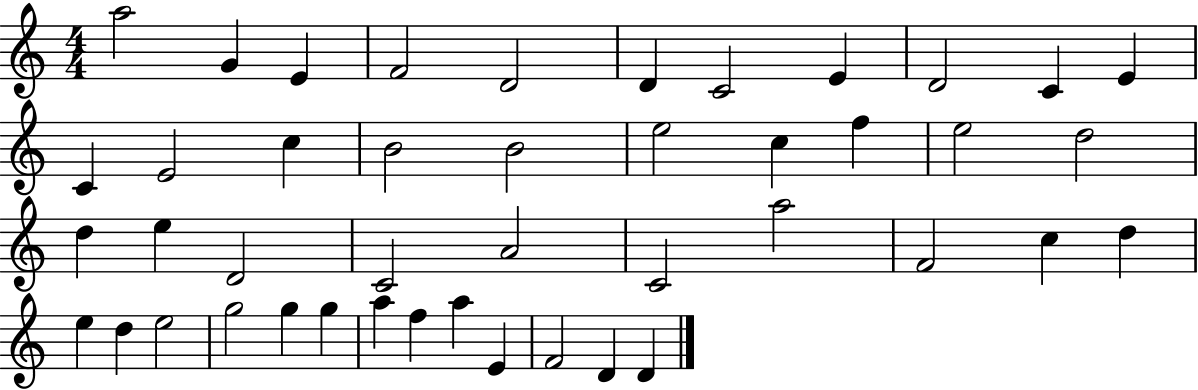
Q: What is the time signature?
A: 4/4